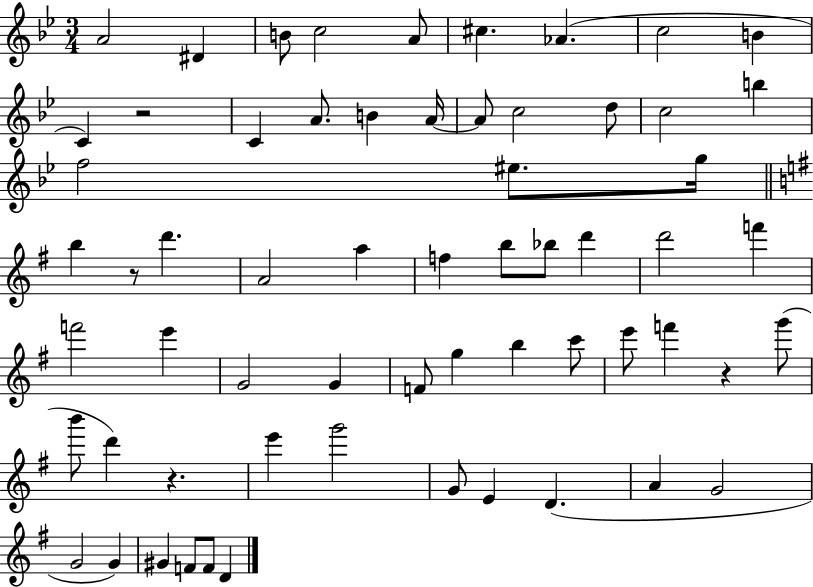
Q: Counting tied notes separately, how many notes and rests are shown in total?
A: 62